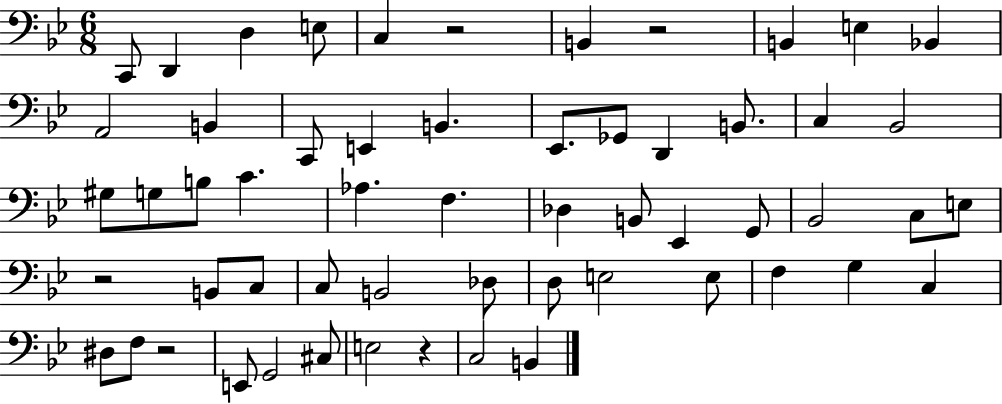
{
  \clef bass
  \numericTimeSignature
  \time 6/8
  \key bes \major
  c,8 d,4 d4 e8 | c4 r2 | b,4 r2 | b,4 e4 bes,4 | \break a,2 b,4 | c,8 e,4 b,4. | ees,8. ges,8 d,4 b,8. | c4 bes,2 | \break gis8 g8 b8 c'4. | aes4. f4. | des4 b,8 ees,4 g,8 | bes,2 c8 e8 | \break r2 b,8 c8 | c8 b,2 des8 | d8 e2 e8 | f4 g4 c4 | \break dis8 f8 r2 | e,8 g,2 cis8 | e2 r4 | c2 b,4 | \break \bar "|."
}